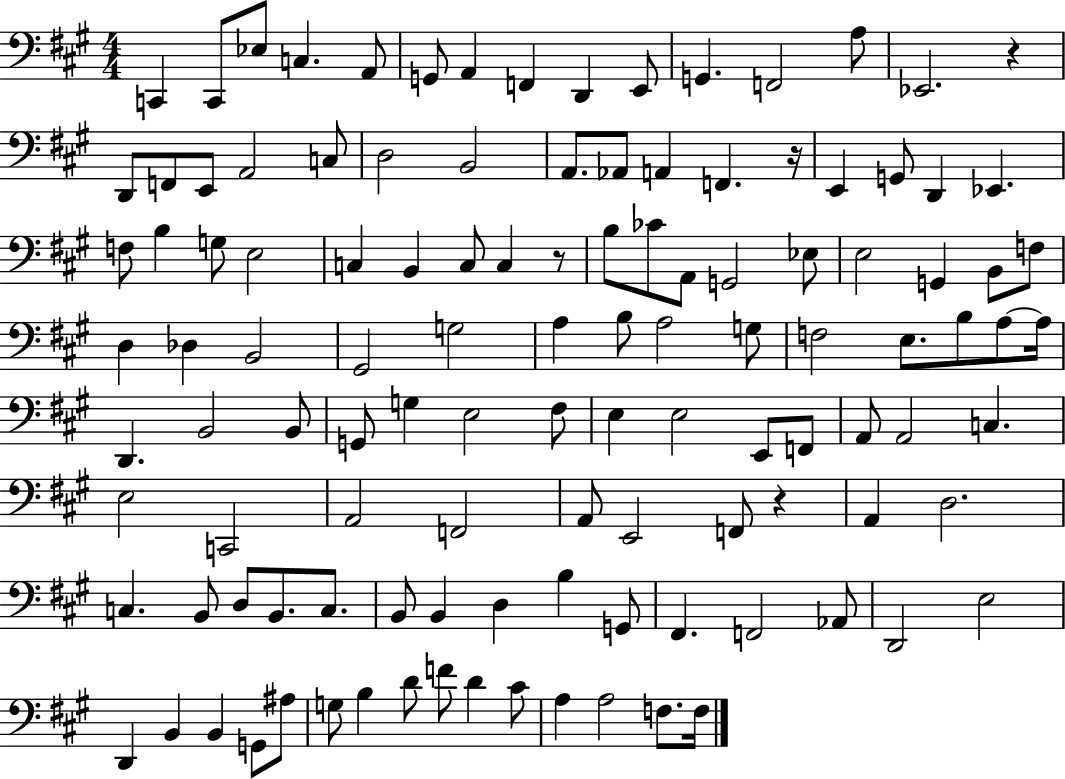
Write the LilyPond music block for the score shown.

{
  \clef bass
  \numericTimeSignature
  \time 4/4
  \key a \major
  c,4 c,8 ees8 c4. a,8 | g,8 a,4 f,4 d,4 e,8 | g,4. f,2 a8 | ees,2. r4 | \break d,8 f,8 e,8 a,2 c8 | d2 b,2 | a,8. aes,8 a,4 f,4. r16 | e,4 g,8 d,4 ees,4. | \break f8 b4 g8 e2 | c4 b,4 c8 c4 r8 | b8 ces'8 a,8 g,2 ees8 | e2 g,4 b,8 f8 | \break d4 des4 b,2 | gis,2 g2 | a4 b8 a2 g8 | f2 e8. b8 a8~ a16 | \break d,4. b,2 b,8 | g,8 g4 e2 fis8 | e4 e2 e,8 f,8 | a,8 a,2 c4. | \break e2 c,2 | a,2 f,2 | a,8 e,2 f,8 r4 | a,4 d2. | \break c4. b,8 d8 b,8. c8. | b,8 b,4 d4 b4 g,8 | fis,4. f,2 aes,8 | d,2 e2 | \break d,4 b,4 b,4 g,8 ais8 | g8 b4 d'8 f'8 d'4 cis'8 | a4 a2 f8. f16 | \bar "|."
}